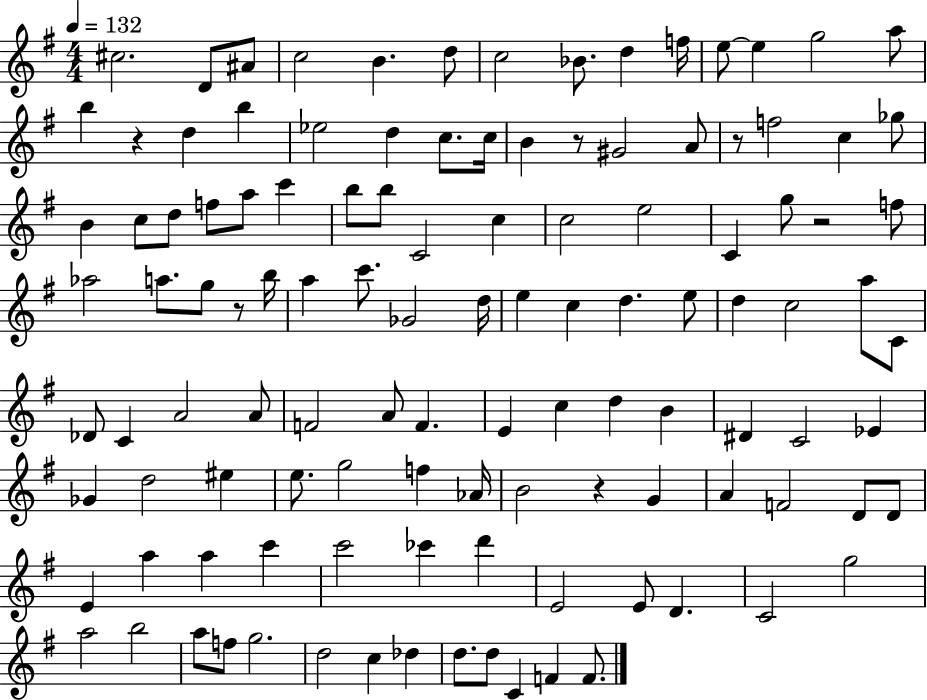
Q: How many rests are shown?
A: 6